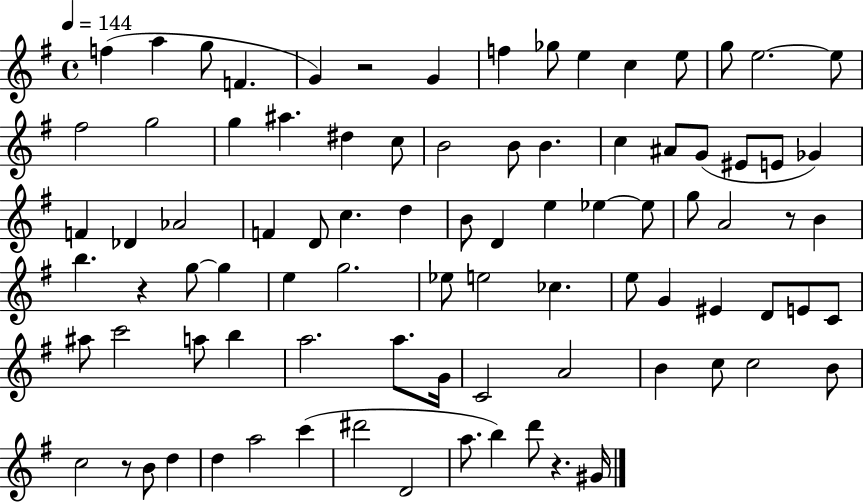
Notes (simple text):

F5/q A5/q G5/e F4/q. G4/q R/h G4/q F5/q Gb5/e E5/q C5/q E5/e G5/e E5/h. E5/e F#5/h G5/h G5/q A#5/q. D#5/q C5/e B4/h B4/e B4/q. C5/q A#4/e G4/e E#4/e E4/e Gb4/q F4/q Db4/q Ab4/h F4/q D4/e C5/q. D5/q B4/e D4/q E5/q Eb5/q Eb5/e G5/e A4/h R/e B4/q B5/q. R/q G5/e G5/q E5/q G5/h. Eb5/e E5/h Cb5/q. E5/e G4/q E#4/q D4/e E4/e C4/e A#5/e C6/h A5/e B5/q A5/h. A5/e. G4/s C4/h A4/h B4/q C5/e C5/h B4/e C5/h R/e B4/e D5/q D5/q A5/h C6/q D#6/h D4/h A5/e. B5/q D6/e R/q. G#4/s